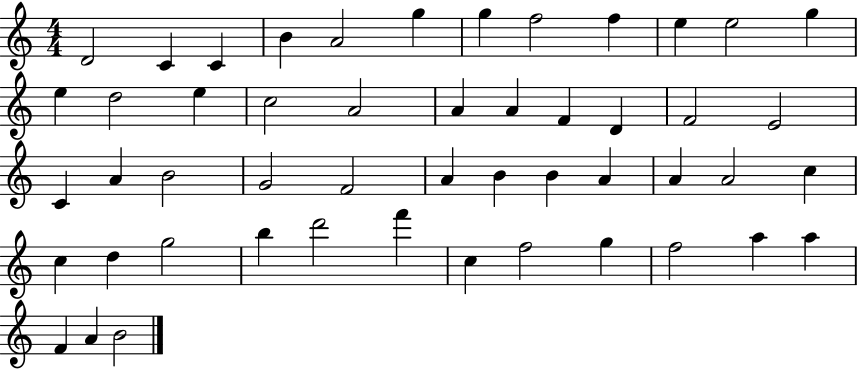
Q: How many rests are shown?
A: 0